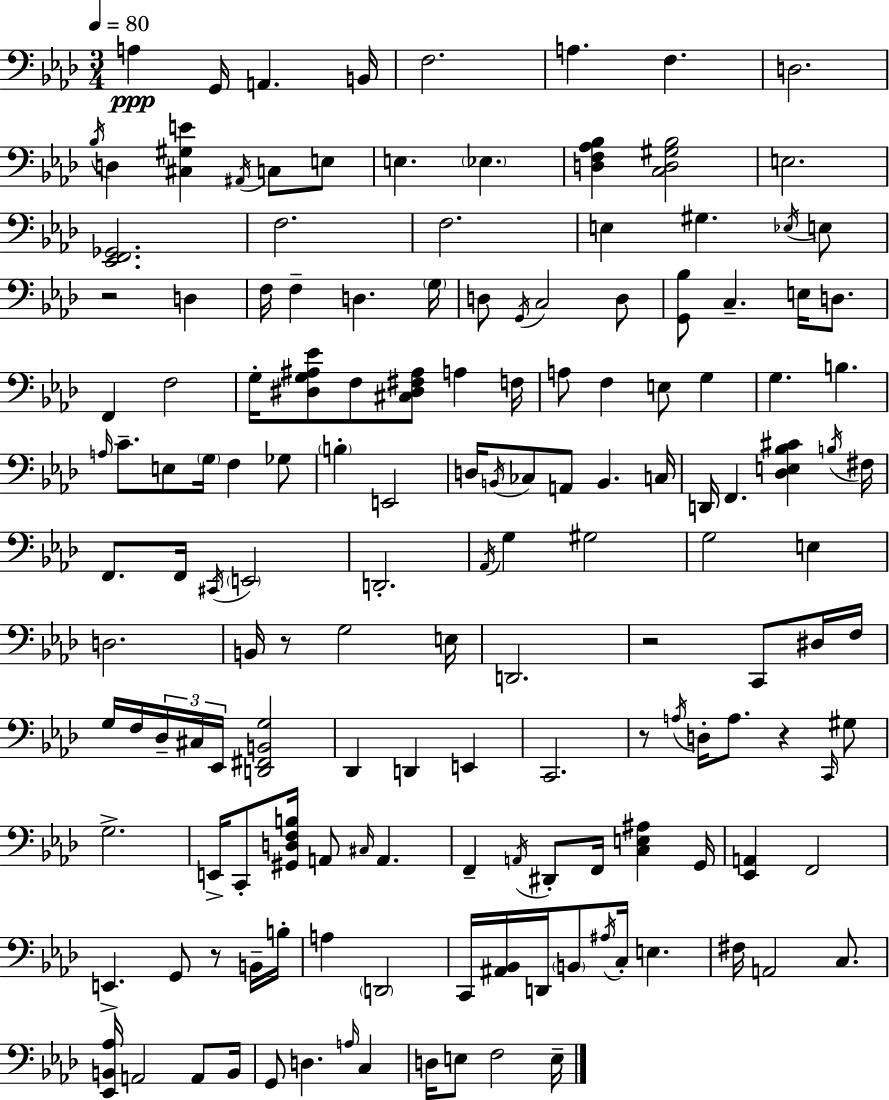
X:1
T:
M:3/4
L:1/8
Q:1/4=80
K:Ab clef=bass
!ppp!=A,2 G,,/2 =A,,3 =B,,/2 | F,6 | =A,3 F,3 | =D,6 |
{/B,/2} =D,2 [^C,^G,=E]2 {/^A,,/2} =C, =E, | =E,3 _E,3 | [=D,F,A,B,]2 [C,=D,^G,B,]4 | =E,6 |
[E,,F,,_G,,]6 | F,6 | F,6 | =E,2 ^G,3 {/_E,/2} =E, |
z4 =D,2 | F,/2 !tenuto!F,2 =D,3 G,/2 | =D, {/G,,/2} C,4 =D, | [G,,B,] !tenuto!C,3 =E,/2 =D,3/2 |
F,,2 F,4 | .G,/2 [^D,G,^A,E] F, [^C,^D,^F,^A,] =A,2 =F,/2 | =A, F,2 =E, G,2 | G,3 =B,3 |
{=A,/2} !tenuto!C3/2 =E, G,/2 F,2 _G, | .=B,2 =E,,4 | =D,/2 {/=B,,/2} _C, =A,, =B,,3 =C,/2 | =D,,/2 F,,3 [_D,=E,B,^C]2 {/=B,/2} ^F,/2 |
F,,3/2 F,,/2 {/^C,,/2} =E,,4 | .=D,,6 | {/A,,/2} G,2 ^G,4 | G,4 =E,2 |
=D,6 | =B,,/2 z G,4 =E,/2 | =D,,6 | z4 C,, ^D,/2 F,/2 |
G,/2 F,/2 (3!tenuto!D,/2 ^C,/2 E,,/2 [=D,,^F,,=B,,G,]4 | D,,2 =D,,2 =E,,2 | C,,6 | z {/=A,/2} .=D,/2 =A,3/2 z2 {C,,/2} ^G, |
!accent!G,6 | !accent!=E,,/2 .C,, [^G,,=D,F,=B,]/2 =A,, {^C,/2} =A,,3 | !tenuto!F,,2 {/=A,,/2} .^D,, F,,/2 [C,=E,^A,]2 G,,/2 | [E,,=A,,]2 F,,4 |
!accent!=E,,3 G,, z !tenuto!=B,,/2 .=B,/2 | =A,2 =D,,4 | C,,/2 [^A,,B,,]/2 =D,,/2 =B,, {/^A,/2} .C,/2 =E,3 | ^F,/2 =A,,4 C,3/2 |
[E,,=B,,A,]/2 =A,,4 =A,, =B,,/2 | G,, =D,3 {=A,/2} C,2 | =D,/2 =E, F,4 !tenuto!=E,/2 |]